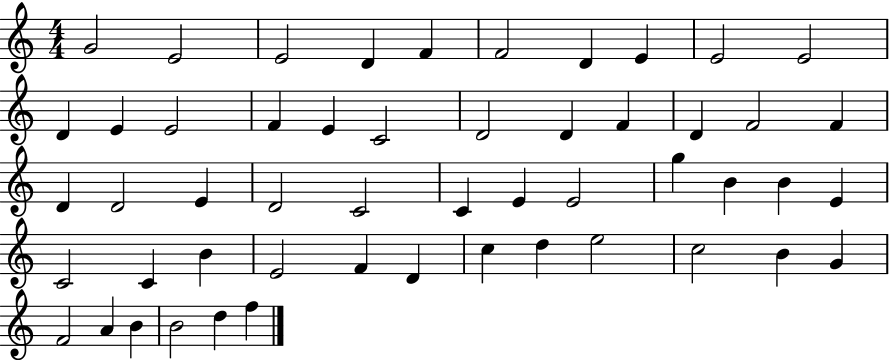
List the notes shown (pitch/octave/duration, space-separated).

G4/h E4/h E4/h D4/q F4/q F4/h D4/q E4/q E4/h E4/h D4/q E4/q E4/h F4/q E4/q C4/h D4/h D4/q F4/q D4/q F4/h F4/q D4/q D4/h E4/q D4/h C4/h C4/q E4/q E4/h G5/q B4/q B4/q E4/q C4/h C4/q B4/q E4/h F4/q D4/q C5/q D5/q E5/h C5/h B4/q G4/q F4/h A4/q B4/q B4/h D5/q F5/q